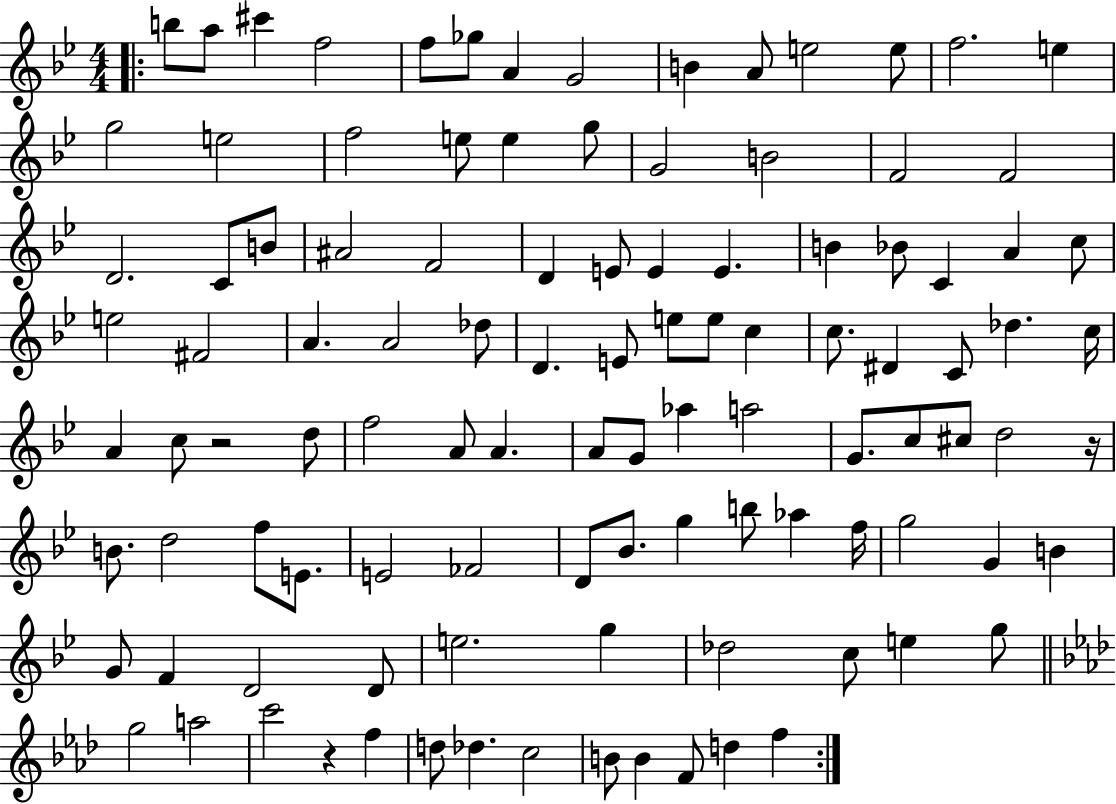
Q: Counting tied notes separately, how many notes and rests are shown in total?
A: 107